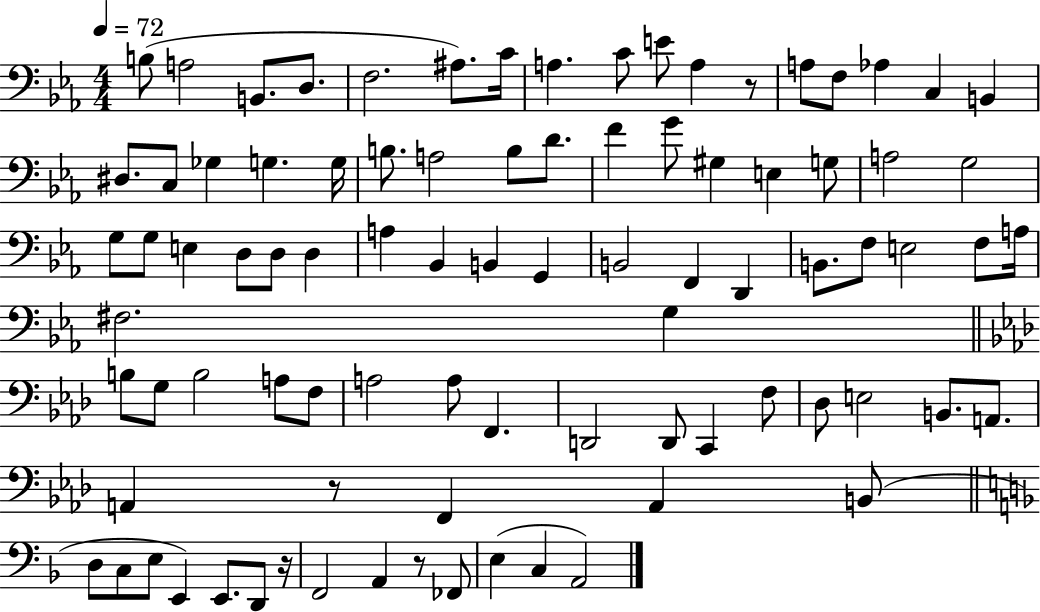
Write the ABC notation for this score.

X:1
T:
M:4/4
L:1/8
Q:1/4=72
K:Eb clef=bass
(=B, =A,4 =B,,3/2 D,3/2 | F,6 ^A,3/2) C/2 | =A,3 C =E =A,2 z | =A, F, _A,2 C,2 =B,,2 |
^D,3/2 C, _G,2 =G,3 =G,/2 | =B,3/2 =A,4 =B, D3/2 | F2 G ^G,2 =E,2 =G, | =A,4 G,4 |
G, G, =E,2 D, D, D,2 | =A,2 B,,2 =B,,2 G,,2 | =B,,4 F,,2 D,,2 | =B,,3/2 F, =E,4 F, =A,/2 |
^F,6 G,2 ||
K:Ab clef=bass
=B, G, =B,4 =A, F, | =A,4 =A, F,,3 | =D,,4 =D,, C,,2 F, | D, =E,4 =B,,3/2 =A,,3/2 |
=A,,2 z F,,2 =A,,2 (=B,, ||
K:Dm clef=bass
D, C, E, E,,2) E,,3/2 D,, z/2 | F,,4 A,,2 z _F,, | (E,2 C,2 A,,4) |]